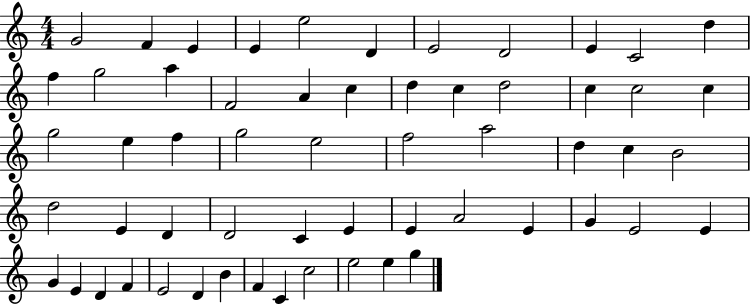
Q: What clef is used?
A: treble